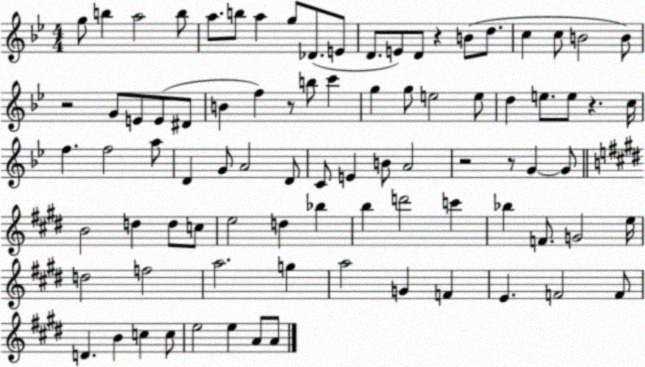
X:1
T:
M:4/4
L:1/8
K:Bb
g =b2 a4 =b | a3/2 =b a2 g (_D3/2 =E | D3/2 =E) D z2 (=B d3/2 | c2 c =B4 =B) |
z4 G =E (=E ^D | =B2 f2) z =b c'2 | g2 g =e4 =e | d2 =e3/2 =e z3 c/2 |
f3 f4 a | D2 G A4 D | C =E2 =B A4 | z4 z G2- G ||
K:E
B4 =d2 =d =c | e4 =d2 _b2 | b2 =d'4 =c'2 | _b2 =F3/2 =G4 e/2 |
=d4 =f4 | a6 =g2 | a4 =G2 =F2 | E3 =F4 =F |
=D3 B2 =c2 =c | e4 e2 A A |]